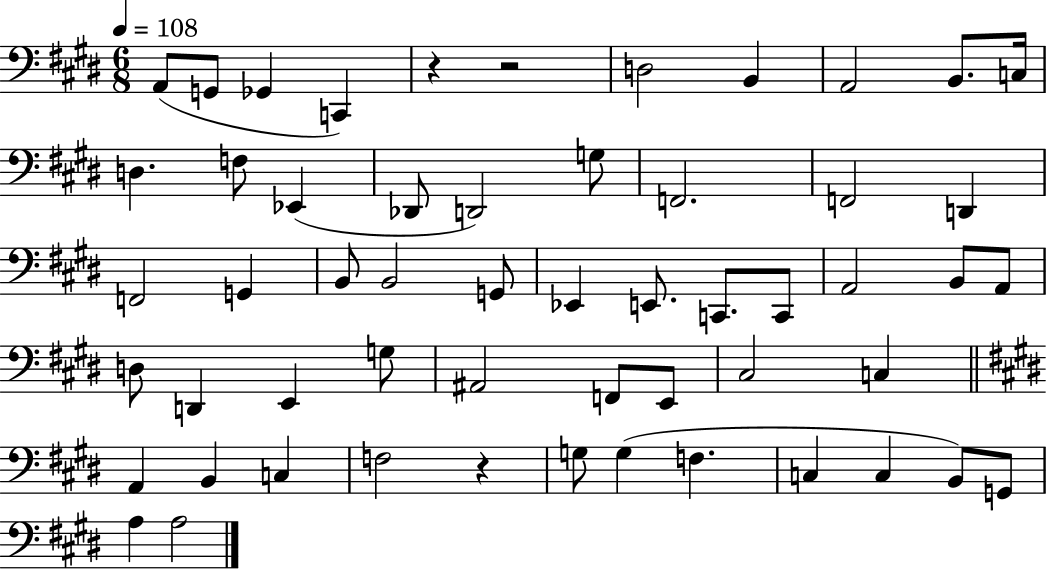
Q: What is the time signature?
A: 6/8